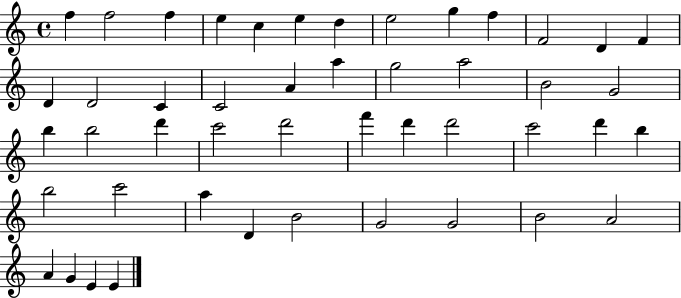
X:1
T:
M:C
L:1/8
K:C
f2 f4 f2 | e2 c2 e2 d2 | e4 g2 f2 | F4 D2 F2 |
D2 D4 C2 | C4 A2 a2 | g4 a4 | B4 G4 |
b2 b4 d'2 | c'4 d'4 | f'2 d'2 d'4 | c'4 d'2 b2 |
b4 c'4 | a2 D2 B4 | G4 G4 | B4 A4 |
A2 G2 E2 E2 |]